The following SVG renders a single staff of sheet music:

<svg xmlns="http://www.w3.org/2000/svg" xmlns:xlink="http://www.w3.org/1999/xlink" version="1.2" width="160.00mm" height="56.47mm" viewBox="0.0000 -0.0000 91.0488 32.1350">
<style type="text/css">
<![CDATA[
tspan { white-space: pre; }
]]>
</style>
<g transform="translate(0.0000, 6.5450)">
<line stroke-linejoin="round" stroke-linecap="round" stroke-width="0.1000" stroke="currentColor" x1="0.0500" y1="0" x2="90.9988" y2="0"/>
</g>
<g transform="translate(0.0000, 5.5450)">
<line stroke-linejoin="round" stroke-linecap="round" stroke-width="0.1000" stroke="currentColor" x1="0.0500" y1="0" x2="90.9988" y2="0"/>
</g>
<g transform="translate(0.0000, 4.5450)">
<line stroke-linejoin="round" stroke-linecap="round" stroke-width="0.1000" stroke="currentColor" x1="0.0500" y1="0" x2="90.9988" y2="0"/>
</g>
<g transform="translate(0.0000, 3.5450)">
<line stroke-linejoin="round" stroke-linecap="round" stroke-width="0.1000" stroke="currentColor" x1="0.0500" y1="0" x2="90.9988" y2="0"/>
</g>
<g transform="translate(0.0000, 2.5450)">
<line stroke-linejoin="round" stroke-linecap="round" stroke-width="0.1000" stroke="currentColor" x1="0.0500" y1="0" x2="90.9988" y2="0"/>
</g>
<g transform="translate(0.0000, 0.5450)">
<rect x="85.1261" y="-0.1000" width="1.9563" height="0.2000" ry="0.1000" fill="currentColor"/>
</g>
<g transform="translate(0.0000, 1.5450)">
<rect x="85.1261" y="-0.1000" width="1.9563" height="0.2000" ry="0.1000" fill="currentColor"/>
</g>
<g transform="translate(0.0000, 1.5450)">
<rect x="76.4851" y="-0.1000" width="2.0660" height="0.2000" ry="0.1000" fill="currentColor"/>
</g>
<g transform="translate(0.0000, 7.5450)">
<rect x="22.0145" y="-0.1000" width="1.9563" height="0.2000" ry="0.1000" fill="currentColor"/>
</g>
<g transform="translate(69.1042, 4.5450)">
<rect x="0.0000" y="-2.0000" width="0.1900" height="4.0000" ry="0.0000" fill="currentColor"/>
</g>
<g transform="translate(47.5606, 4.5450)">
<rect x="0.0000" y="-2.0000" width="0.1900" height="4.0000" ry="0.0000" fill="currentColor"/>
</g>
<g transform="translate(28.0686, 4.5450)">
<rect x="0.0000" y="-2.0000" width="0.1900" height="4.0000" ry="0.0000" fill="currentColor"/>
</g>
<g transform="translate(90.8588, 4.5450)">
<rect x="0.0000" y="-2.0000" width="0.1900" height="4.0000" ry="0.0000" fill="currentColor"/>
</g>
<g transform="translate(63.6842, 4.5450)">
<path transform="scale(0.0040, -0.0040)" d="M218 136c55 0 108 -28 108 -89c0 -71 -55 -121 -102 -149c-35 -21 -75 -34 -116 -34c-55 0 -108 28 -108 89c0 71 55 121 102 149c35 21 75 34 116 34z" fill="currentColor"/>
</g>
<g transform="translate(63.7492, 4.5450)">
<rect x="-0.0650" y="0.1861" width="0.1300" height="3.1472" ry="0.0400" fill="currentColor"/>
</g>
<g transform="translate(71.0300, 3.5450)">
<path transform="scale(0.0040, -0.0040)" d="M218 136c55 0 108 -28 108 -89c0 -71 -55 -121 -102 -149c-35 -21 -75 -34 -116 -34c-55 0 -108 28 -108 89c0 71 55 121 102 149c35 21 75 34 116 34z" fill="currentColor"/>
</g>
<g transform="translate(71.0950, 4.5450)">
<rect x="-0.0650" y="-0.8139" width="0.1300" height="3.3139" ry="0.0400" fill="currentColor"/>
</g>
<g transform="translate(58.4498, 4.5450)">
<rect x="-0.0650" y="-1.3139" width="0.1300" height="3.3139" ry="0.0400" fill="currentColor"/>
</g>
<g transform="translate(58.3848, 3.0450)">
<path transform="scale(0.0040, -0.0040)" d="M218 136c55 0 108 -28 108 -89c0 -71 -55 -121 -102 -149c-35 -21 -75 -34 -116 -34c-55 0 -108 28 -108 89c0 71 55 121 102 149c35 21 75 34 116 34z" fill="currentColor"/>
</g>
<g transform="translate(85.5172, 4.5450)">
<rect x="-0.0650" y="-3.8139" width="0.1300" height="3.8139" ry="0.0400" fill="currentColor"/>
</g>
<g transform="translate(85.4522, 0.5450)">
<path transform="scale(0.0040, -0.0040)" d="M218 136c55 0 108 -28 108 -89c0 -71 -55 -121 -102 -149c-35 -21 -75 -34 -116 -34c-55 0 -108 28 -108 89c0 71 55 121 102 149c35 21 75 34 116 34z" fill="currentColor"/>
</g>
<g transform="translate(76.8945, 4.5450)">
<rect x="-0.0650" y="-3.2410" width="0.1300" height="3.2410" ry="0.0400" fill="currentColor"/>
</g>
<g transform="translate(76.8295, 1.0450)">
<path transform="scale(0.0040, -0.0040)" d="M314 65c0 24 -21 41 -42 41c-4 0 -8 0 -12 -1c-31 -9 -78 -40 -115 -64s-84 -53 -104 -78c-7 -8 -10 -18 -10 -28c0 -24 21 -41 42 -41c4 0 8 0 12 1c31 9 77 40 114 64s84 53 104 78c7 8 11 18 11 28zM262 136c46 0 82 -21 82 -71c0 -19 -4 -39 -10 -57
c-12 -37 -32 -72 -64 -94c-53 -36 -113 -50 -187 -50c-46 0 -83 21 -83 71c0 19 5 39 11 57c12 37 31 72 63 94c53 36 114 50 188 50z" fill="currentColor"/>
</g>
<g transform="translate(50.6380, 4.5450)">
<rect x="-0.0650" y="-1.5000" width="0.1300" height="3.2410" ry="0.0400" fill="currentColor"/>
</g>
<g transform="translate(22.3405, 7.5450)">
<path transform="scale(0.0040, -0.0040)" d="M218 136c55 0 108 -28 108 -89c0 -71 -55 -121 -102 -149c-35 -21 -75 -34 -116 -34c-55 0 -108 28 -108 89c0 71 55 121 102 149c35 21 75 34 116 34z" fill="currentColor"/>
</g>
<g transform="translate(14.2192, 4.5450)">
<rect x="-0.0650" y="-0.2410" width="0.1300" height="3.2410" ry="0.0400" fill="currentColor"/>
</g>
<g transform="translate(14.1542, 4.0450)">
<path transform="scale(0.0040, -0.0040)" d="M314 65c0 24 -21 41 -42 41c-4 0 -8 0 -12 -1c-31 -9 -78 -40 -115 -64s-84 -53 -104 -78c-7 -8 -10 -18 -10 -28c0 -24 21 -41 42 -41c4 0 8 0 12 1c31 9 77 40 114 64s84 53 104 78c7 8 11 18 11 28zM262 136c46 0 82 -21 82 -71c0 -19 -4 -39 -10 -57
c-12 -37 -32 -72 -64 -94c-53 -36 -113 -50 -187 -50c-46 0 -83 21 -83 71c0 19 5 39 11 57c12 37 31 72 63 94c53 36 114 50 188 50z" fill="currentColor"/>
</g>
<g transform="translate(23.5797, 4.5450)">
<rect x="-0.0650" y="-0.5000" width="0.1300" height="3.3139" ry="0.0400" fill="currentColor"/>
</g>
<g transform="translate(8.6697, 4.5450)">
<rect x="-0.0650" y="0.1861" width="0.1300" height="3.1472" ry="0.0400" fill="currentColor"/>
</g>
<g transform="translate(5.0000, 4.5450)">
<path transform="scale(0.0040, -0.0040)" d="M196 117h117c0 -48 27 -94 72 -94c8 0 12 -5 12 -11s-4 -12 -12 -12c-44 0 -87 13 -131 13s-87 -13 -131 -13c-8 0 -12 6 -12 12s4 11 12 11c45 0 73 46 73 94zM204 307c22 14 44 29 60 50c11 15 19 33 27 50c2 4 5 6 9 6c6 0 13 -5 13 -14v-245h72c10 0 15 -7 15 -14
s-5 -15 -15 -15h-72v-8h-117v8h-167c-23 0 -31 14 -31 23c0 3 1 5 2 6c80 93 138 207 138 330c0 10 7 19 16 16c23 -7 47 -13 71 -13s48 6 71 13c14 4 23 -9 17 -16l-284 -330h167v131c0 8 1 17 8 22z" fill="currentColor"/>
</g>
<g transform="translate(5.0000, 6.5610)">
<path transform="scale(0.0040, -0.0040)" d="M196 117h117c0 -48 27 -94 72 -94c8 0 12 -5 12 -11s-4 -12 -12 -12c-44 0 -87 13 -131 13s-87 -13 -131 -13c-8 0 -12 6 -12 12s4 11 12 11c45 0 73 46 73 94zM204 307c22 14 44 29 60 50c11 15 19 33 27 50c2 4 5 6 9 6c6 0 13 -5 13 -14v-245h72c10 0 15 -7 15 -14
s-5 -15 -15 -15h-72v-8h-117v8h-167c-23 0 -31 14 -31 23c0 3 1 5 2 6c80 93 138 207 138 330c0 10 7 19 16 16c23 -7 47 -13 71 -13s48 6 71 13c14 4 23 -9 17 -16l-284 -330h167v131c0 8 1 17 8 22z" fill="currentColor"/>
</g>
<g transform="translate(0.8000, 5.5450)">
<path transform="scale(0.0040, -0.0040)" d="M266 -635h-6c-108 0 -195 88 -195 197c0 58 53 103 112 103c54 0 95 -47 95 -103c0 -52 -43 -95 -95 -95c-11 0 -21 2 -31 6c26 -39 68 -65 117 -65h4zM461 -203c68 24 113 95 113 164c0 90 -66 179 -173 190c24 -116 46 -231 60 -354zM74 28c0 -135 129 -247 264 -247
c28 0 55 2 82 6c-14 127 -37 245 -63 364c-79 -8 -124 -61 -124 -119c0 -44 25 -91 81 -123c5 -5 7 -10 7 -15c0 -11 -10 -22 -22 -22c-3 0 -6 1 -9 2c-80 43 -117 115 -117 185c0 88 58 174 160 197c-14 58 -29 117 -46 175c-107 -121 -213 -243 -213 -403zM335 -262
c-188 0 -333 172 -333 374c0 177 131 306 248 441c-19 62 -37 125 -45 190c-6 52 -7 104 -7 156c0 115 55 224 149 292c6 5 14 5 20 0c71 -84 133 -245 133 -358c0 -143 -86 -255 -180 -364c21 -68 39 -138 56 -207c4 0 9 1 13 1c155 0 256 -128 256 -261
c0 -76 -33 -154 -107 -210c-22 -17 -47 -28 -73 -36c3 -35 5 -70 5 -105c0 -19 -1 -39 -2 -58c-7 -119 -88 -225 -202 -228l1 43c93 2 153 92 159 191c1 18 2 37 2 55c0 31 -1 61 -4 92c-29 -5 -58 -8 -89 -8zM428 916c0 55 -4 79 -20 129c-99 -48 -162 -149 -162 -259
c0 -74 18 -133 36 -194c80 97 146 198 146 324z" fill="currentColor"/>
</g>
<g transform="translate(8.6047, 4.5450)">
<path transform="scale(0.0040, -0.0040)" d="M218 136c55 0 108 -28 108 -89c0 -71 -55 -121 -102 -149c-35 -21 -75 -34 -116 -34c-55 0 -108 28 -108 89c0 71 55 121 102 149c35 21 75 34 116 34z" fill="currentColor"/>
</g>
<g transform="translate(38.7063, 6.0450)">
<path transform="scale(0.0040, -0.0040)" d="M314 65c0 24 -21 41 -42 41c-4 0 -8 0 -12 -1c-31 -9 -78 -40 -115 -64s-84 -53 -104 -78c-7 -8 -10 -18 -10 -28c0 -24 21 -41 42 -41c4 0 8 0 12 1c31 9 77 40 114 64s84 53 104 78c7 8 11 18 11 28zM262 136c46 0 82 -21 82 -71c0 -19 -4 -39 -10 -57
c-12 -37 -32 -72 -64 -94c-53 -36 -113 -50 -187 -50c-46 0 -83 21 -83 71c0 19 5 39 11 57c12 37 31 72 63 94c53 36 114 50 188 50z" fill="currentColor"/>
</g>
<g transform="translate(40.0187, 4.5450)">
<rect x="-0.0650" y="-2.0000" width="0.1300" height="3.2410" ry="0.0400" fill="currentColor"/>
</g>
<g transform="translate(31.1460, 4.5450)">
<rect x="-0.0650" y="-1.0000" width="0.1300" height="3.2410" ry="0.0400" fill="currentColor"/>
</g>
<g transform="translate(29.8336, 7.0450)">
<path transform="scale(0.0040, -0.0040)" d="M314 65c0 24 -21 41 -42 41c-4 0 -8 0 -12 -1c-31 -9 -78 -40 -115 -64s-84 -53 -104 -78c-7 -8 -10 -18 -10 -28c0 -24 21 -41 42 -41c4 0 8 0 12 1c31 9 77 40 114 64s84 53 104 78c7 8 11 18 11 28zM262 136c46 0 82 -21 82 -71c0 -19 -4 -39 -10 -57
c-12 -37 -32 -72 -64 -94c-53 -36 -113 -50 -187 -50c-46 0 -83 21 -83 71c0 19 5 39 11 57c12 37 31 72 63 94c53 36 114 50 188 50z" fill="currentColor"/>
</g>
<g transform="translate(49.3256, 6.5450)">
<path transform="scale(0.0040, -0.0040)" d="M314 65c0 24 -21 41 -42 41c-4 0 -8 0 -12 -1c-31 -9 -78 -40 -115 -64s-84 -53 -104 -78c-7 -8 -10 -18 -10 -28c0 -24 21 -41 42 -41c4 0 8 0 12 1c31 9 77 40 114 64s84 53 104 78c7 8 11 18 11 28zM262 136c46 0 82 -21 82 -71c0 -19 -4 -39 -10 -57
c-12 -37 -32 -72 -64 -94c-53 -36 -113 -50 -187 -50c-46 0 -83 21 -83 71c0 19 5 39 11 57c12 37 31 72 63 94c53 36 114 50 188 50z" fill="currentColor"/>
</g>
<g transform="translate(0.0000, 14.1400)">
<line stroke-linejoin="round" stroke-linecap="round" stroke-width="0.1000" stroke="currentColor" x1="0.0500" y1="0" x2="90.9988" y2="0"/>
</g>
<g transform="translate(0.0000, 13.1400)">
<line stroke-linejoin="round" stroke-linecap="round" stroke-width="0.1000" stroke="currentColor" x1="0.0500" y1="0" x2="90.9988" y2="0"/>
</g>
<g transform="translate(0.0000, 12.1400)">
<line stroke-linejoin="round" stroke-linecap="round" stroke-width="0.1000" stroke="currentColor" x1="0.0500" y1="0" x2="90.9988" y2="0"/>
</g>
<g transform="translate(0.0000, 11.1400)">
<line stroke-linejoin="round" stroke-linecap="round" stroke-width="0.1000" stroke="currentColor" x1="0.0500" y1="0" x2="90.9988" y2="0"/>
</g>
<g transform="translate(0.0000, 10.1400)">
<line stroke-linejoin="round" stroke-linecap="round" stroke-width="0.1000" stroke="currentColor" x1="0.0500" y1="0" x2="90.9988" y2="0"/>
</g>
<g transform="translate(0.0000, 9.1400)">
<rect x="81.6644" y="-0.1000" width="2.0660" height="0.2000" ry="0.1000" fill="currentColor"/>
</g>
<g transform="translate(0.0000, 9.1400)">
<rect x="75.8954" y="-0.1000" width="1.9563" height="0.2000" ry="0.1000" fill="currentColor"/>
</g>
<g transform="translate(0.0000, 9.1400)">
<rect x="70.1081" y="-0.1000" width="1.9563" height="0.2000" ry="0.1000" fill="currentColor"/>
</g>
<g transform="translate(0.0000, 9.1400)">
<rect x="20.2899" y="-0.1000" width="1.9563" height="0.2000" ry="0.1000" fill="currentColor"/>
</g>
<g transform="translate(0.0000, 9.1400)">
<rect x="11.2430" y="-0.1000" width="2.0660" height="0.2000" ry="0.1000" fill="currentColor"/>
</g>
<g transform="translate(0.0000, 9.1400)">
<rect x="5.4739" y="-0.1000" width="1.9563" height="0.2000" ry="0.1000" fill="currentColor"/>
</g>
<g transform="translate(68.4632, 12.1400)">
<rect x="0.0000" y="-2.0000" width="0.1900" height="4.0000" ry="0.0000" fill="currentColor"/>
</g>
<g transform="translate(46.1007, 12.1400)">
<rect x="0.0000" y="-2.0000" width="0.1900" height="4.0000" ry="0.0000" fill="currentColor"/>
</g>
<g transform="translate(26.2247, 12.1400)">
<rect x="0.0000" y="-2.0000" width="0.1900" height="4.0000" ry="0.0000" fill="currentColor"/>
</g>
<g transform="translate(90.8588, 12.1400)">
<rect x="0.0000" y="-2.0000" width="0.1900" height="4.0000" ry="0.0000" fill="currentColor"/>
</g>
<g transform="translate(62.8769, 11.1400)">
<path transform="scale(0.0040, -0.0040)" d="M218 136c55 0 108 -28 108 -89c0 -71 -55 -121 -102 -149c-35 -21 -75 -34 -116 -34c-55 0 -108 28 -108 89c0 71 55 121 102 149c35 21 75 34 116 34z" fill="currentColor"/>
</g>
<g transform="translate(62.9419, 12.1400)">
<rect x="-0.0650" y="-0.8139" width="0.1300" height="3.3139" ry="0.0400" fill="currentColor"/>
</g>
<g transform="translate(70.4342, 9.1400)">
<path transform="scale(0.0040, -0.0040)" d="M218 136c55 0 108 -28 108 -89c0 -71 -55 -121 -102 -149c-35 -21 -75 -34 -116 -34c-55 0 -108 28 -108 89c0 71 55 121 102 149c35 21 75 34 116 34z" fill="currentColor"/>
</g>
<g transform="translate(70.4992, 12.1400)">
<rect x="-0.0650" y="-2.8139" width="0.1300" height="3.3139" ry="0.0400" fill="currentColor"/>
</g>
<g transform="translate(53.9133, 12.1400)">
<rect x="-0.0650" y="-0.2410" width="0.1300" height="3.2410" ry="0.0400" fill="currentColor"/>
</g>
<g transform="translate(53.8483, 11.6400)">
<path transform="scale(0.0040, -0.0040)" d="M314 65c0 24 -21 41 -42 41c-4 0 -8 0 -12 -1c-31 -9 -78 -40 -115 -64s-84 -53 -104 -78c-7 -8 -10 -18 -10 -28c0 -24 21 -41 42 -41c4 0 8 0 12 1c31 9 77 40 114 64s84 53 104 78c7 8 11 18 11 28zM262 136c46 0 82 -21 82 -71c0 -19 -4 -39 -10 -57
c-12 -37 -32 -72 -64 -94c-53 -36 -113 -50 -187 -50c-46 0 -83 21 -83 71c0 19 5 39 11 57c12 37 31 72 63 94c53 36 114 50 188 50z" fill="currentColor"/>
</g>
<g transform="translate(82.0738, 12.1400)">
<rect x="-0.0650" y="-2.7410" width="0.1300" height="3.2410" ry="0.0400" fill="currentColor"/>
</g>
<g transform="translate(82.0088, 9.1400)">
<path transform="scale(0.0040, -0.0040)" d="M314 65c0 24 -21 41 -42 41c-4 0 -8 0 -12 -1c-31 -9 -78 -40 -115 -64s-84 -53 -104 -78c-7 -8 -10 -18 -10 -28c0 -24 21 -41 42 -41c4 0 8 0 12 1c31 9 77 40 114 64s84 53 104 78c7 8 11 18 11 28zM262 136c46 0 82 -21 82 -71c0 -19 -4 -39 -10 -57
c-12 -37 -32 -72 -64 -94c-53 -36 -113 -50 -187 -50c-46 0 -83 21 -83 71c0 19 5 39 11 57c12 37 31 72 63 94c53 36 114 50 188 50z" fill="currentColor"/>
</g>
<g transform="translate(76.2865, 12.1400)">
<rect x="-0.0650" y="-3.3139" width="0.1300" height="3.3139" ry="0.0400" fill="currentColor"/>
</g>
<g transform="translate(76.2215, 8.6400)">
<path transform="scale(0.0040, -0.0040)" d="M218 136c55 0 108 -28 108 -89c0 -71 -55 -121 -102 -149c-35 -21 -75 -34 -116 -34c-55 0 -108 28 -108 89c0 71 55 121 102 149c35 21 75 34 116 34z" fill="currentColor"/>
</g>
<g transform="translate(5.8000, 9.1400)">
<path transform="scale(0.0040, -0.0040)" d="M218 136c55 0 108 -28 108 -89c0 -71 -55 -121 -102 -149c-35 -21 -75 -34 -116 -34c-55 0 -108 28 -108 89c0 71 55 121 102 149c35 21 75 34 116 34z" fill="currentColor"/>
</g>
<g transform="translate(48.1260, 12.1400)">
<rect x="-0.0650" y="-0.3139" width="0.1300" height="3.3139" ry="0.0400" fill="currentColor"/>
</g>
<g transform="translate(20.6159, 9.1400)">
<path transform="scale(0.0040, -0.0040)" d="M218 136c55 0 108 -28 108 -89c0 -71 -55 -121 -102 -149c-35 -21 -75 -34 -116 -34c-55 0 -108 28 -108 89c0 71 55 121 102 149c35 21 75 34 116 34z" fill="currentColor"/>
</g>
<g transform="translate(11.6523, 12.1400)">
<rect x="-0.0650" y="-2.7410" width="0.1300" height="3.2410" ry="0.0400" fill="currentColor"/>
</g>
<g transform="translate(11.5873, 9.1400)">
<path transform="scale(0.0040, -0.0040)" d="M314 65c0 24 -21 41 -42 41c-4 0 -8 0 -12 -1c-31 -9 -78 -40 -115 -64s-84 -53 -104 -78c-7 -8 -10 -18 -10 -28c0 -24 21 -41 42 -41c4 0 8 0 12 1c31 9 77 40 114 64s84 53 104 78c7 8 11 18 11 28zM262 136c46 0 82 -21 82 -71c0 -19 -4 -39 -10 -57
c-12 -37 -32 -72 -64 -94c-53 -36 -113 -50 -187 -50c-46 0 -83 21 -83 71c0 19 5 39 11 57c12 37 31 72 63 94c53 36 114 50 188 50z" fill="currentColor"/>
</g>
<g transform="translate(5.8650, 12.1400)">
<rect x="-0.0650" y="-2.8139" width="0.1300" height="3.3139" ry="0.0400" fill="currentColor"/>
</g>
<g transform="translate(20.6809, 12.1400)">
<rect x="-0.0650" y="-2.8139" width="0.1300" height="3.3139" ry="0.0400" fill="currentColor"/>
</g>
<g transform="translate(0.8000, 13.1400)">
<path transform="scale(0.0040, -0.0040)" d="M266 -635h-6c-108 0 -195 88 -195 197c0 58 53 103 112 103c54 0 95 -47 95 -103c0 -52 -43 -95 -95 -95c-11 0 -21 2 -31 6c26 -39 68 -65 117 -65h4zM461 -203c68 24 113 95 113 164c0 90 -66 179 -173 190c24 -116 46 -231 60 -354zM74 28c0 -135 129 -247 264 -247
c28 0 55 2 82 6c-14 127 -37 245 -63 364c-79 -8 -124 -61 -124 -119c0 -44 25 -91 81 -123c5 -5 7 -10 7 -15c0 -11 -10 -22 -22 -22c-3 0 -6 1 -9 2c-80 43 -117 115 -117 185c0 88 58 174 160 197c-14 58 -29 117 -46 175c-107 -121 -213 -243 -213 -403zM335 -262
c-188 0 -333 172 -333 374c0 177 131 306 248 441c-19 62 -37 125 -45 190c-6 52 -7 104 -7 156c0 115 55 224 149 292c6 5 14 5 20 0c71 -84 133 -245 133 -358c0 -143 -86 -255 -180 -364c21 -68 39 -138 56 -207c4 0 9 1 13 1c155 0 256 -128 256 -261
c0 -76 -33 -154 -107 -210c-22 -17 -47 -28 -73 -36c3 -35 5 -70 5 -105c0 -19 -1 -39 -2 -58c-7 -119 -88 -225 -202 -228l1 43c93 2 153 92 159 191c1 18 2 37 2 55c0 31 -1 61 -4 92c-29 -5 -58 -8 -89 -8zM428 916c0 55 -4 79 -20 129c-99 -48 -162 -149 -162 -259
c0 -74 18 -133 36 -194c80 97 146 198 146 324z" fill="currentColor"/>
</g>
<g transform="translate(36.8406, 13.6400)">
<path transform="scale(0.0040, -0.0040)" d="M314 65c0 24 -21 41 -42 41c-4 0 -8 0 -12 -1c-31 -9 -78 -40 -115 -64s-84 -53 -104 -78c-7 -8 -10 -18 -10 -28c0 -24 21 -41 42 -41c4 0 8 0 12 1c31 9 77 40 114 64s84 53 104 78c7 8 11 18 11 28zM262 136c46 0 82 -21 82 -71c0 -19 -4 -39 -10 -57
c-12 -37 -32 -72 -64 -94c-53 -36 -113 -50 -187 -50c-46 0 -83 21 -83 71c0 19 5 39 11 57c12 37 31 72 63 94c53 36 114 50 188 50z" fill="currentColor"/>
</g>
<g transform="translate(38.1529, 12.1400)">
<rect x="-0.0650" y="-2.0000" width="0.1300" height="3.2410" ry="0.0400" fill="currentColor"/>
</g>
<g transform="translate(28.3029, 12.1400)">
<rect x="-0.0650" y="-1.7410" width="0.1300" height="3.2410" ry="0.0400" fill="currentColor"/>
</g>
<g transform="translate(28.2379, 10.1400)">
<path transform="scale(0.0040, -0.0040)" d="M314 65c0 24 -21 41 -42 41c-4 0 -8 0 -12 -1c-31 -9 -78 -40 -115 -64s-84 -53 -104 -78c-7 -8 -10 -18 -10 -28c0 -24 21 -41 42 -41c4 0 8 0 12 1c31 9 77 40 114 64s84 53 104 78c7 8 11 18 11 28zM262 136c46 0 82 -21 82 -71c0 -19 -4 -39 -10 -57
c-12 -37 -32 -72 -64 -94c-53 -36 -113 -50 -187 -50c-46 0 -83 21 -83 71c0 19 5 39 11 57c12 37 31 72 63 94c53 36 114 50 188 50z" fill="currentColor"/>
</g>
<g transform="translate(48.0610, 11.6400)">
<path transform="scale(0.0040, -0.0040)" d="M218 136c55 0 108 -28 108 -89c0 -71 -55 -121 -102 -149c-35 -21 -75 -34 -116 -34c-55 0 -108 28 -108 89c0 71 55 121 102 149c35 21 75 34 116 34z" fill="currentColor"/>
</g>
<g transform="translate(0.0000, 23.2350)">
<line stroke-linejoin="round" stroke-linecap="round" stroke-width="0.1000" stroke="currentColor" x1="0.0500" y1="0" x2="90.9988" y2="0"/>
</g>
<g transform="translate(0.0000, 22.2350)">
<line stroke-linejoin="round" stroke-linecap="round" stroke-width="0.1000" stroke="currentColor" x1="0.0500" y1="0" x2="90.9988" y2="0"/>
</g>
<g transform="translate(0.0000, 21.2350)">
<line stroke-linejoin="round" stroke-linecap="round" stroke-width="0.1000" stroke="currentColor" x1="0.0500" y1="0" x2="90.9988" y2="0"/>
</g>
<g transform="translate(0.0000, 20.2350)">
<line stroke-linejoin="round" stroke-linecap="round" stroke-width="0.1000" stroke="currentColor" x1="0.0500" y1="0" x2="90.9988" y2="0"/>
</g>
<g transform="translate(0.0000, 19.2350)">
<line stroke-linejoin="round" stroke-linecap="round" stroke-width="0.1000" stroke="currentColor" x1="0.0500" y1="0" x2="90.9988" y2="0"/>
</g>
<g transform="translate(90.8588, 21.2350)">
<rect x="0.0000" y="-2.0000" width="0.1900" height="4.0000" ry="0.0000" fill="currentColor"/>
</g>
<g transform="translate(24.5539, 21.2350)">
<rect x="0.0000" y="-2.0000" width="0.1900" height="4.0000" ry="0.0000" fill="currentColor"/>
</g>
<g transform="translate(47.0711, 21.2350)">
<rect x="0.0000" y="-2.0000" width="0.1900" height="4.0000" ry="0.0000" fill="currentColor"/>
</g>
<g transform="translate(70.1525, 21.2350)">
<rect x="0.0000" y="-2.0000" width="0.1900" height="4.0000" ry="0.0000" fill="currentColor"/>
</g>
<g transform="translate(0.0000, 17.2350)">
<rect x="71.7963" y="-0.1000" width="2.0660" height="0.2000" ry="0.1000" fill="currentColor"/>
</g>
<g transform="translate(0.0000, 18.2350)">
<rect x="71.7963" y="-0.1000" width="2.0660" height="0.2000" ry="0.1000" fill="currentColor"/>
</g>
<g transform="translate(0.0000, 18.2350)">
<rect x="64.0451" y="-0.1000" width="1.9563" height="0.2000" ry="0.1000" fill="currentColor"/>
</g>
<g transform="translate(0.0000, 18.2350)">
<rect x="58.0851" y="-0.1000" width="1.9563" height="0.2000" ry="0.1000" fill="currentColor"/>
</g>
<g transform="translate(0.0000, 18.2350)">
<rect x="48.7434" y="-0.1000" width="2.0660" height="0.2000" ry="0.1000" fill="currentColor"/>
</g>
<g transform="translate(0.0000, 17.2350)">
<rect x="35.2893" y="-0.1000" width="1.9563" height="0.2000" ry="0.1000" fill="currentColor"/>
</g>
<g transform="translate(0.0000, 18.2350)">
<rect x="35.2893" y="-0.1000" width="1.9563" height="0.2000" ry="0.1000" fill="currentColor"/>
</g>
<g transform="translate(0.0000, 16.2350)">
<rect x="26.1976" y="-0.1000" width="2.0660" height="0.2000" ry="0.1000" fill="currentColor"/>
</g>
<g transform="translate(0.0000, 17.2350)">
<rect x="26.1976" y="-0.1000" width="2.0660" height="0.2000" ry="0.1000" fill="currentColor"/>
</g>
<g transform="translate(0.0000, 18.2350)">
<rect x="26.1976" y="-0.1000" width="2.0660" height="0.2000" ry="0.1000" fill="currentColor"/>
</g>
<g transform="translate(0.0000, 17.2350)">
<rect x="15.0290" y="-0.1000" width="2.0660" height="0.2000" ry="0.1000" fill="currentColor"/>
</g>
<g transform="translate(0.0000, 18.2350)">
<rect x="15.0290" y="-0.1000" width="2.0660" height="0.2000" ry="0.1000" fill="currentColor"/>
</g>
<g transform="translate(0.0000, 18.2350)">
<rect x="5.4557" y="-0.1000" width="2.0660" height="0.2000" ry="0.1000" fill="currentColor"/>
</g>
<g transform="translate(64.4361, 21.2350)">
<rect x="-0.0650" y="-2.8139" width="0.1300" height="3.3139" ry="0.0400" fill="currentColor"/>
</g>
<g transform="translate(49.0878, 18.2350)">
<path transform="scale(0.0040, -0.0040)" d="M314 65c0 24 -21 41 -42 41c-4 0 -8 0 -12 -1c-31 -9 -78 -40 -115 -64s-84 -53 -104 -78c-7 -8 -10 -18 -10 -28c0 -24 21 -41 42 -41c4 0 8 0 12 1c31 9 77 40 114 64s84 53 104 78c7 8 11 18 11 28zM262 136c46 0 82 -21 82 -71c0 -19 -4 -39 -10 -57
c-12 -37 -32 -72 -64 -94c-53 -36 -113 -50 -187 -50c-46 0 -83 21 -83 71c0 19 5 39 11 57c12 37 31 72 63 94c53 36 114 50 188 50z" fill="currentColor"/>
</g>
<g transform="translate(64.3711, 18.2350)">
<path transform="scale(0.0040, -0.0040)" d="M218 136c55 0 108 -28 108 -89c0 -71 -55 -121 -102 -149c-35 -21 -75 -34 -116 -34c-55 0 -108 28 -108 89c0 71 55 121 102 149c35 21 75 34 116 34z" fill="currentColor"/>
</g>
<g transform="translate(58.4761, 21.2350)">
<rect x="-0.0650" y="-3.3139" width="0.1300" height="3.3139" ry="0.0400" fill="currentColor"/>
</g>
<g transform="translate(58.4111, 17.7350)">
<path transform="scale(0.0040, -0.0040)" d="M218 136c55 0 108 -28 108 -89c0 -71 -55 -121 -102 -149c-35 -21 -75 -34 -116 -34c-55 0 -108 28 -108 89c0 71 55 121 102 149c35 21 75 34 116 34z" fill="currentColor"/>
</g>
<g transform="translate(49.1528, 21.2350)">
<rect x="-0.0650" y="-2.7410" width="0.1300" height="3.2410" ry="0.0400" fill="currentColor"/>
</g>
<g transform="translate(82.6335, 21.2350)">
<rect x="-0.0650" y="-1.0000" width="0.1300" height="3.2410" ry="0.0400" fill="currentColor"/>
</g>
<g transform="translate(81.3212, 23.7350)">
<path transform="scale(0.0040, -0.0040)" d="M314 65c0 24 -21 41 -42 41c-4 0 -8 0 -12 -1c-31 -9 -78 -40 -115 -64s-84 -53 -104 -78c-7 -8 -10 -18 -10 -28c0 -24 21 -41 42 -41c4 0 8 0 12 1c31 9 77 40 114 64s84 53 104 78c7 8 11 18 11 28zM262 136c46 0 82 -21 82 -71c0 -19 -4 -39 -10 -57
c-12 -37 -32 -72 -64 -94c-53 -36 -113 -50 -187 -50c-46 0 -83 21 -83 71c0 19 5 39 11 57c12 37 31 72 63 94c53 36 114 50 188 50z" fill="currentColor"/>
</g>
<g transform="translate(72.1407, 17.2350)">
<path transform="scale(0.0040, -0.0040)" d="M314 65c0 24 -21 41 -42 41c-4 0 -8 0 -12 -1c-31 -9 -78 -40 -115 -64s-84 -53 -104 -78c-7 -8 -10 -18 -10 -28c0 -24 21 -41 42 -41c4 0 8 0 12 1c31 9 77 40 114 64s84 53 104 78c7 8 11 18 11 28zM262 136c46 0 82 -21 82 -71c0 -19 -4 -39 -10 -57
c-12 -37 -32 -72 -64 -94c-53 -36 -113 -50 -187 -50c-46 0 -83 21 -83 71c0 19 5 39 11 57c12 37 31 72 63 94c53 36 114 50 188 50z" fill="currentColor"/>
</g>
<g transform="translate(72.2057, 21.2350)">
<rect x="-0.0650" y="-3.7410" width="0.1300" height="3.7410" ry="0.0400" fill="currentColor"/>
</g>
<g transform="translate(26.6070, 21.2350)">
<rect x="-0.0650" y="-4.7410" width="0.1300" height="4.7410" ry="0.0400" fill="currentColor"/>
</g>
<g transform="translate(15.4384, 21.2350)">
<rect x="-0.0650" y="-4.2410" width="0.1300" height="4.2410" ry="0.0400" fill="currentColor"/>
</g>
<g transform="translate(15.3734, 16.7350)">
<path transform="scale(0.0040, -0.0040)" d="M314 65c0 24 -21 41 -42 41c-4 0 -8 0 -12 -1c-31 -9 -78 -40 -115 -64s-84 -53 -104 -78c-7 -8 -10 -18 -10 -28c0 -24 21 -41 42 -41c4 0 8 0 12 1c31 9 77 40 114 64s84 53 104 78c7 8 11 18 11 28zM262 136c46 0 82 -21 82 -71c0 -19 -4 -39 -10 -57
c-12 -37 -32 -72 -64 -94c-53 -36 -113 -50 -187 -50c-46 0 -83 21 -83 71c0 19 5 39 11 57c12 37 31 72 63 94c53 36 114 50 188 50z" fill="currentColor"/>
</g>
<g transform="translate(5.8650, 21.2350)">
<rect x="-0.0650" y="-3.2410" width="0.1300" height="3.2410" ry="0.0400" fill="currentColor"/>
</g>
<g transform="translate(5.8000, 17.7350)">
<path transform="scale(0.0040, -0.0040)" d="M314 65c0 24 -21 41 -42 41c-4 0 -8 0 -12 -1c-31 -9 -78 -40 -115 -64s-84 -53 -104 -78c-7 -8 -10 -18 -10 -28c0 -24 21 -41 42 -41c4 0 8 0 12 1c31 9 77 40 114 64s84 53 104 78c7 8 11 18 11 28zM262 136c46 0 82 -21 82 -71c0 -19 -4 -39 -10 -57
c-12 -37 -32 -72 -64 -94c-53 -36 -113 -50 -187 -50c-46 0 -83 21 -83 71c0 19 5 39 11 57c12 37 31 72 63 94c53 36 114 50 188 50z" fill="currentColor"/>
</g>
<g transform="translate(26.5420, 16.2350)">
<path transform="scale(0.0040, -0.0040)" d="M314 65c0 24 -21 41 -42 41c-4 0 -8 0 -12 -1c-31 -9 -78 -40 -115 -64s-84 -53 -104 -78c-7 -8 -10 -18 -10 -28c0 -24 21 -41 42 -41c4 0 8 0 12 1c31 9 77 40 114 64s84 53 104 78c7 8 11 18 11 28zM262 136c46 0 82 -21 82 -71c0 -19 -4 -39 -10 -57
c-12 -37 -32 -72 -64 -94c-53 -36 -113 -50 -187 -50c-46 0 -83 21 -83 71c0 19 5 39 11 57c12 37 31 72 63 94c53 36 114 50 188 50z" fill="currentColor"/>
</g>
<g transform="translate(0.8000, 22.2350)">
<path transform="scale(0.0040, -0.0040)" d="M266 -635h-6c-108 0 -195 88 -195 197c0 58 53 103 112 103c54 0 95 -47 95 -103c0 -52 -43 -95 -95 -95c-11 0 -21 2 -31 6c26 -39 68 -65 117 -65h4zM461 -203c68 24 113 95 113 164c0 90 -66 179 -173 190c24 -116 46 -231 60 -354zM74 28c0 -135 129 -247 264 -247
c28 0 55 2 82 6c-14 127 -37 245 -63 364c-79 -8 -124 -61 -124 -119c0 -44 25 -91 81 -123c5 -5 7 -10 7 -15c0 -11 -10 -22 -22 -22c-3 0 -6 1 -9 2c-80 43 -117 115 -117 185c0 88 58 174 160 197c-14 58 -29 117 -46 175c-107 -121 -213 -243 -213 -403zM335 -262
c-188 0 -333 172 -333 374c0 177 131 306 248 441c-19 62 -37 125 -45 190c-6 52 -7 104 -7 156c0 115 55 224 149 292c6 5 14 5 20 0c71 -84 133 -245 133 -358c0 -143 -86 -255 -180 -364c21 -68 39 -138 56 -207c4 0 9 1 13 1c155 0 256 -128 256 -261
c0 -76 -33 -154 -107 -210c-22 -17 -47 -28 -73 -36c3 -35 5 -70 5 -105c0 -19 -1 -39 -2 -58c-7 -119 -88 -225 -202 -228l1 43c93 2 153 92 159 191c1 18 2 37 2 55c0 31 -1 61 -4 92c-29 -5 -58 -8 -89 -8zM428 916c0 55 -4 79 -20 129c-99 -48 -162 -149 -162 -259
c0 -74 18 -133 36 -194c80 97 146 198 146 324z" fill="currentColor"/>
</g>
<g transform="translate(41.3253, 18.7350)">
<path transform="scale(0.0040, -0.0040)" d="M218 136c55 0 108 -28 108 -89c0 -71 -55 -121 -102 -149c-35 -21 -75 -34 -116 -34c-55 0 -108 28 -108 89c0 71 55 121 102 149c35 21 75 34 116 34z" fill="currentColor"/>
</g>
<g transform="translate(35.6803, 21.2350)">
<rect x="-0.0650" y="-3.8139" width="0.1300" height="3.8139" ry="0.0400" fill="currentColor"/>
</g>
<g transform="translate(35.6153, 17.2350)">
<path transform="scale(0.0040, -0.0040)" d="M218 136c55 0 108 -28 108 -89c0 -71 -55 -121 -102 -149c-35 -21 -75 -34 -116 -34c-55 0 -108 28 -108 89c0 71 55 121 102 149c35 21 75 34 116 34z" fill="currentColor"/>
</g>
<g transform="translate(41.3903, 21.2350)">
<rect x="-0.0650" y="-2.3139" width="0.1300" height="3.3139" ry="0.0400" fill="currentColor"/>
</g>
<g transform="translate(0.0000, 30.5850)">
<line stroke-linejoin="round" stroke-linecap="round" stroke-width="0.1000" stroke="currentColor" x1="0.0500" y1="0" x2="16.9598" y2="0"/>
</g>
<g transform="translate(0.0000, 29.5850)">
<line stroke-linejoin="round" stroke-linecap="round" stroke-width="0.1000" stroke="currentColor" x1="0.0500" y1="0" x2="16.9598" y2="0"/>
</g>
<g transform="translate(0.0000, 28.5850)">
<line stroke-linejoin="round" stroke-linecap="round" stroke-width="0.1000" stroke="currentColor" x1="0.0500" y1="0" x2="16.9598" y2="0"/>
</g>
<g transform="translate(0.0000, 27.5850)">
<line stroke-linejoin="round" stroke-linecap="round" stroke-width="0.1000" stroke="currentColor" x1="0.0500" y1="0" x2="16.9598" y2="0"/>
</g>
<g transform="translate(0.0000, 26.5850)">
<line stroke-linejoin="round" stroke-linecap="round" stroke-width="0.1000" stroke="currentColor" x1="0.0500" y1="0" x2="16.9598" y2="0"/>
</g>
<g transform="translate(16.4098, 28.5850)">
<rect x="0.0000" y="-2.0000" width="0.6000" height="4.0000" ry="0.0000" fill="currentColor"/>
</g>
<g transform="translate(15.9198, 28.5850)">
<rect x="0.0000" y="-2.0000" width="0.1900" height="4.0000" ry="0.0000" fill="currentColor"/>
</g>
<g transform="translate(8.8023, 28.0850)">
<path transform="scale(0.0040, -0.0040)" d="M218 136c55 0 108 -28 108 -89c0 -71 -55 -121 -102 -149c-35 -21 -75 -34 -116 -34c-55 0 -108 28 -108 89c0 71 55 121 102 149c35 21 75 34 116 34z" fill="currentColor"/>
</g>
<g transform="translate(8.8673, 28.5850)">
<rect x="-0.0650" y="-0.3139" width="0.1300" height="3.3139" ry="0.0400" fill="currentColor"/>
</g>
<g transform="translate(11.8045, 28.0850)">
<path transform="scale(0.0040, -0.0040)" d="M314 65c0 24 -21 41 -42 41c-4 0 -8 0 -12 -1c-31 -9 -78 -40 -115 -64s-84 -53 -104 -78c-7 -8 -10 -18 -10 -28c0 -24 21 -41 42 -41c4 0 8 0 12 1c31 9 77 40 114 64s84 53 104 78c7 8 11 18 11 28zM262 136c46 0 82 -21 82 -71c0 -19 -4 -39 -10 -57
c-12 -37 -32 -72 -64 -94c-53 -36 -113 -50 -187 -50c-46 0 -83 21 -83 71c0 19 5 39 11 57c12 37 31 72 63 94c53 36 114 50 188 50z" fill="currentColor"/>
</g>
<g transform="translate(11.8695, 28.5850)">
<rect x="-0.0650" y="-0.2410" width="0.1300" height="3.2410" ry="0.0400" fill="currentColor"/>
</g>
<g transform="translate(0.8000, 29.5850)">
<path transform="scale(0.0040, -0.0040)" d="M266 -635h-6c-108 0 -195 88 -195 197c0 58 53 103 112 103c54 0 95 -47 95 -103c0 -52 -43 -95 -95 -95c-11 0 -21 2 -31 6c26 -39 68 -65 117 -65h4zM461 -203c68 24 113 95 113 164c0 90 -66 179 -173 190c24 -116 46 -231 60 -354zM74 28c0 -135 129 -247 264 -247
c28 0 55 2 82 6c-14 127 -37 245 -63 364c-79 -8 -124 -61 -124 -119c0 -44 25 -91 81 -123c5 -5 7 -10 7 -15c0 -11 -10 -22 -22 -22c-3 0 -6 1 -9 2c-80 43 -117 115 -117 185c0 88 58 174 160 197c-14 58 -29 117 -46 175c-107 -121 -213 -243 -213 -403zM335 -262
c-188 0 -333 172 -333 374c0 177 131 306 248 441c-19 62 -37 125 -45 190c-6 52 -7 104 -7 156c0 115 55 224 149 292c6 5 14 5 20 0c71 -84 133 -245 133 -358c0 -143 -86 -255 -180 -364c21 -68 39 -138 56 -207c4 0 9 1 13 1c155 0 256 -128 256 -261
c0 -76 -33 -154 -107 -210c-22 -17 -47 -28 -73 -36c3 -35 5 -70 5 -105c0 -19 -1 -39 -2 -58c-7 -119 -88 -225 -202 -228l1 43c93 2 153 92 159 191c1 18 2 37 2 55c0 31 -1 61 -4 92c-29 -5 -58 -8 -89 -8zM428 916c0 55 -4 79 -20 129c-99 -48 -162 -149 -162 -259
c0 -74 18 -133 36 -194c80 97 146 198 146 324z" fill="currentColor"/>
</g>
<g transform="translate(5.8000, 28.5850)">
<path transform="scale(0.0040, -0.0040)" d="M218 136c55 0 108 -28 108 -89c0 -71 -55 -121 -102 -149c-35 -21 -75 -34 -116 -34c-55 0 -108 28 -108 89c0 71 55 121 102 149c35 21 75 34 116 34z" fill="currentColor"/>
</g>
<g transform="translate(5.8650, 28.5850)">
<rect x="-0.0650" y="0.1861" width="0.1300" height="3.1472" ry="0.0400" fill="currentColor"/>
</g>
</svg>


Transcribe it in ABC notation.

X:1
T:
M:4/4
L:1/8
K:C
B2 c4 C2 | D4 F4 | E4 e2 B2 | d2 b4 c'2 |
a2 a4 a2 | f4 F4 | c2 c4 d2 | a2 b2 a4 |
b4 d'4 | e'4 c'2 g2 | a4 b2 a2 | c'4 D4 |
B2 c2 c4 |]